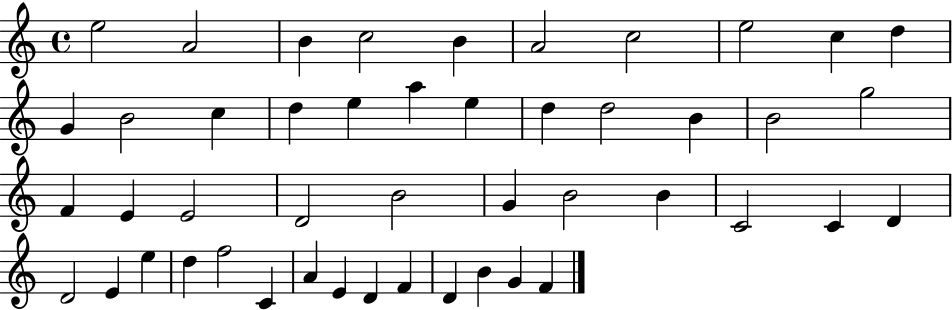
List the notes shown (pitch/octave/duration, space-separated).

E5/h A4/h B4/q C5/h B4/q A4/h C5/h E5/h C5/q D5/q G4/q B4/h C5/q D5/q E5/q A5/q E5/q D5/q D5/h B4/q B4/h G5/h F4/q E4/q E4/h D4/h B4/h G4/q B4/h B4/q C4/h C4/q D4/q D4/h E4/q E5/q D5/q F5/h C4/q A4/q E4/q D4/q F4/q D4/q B4/q G4/q F4/q